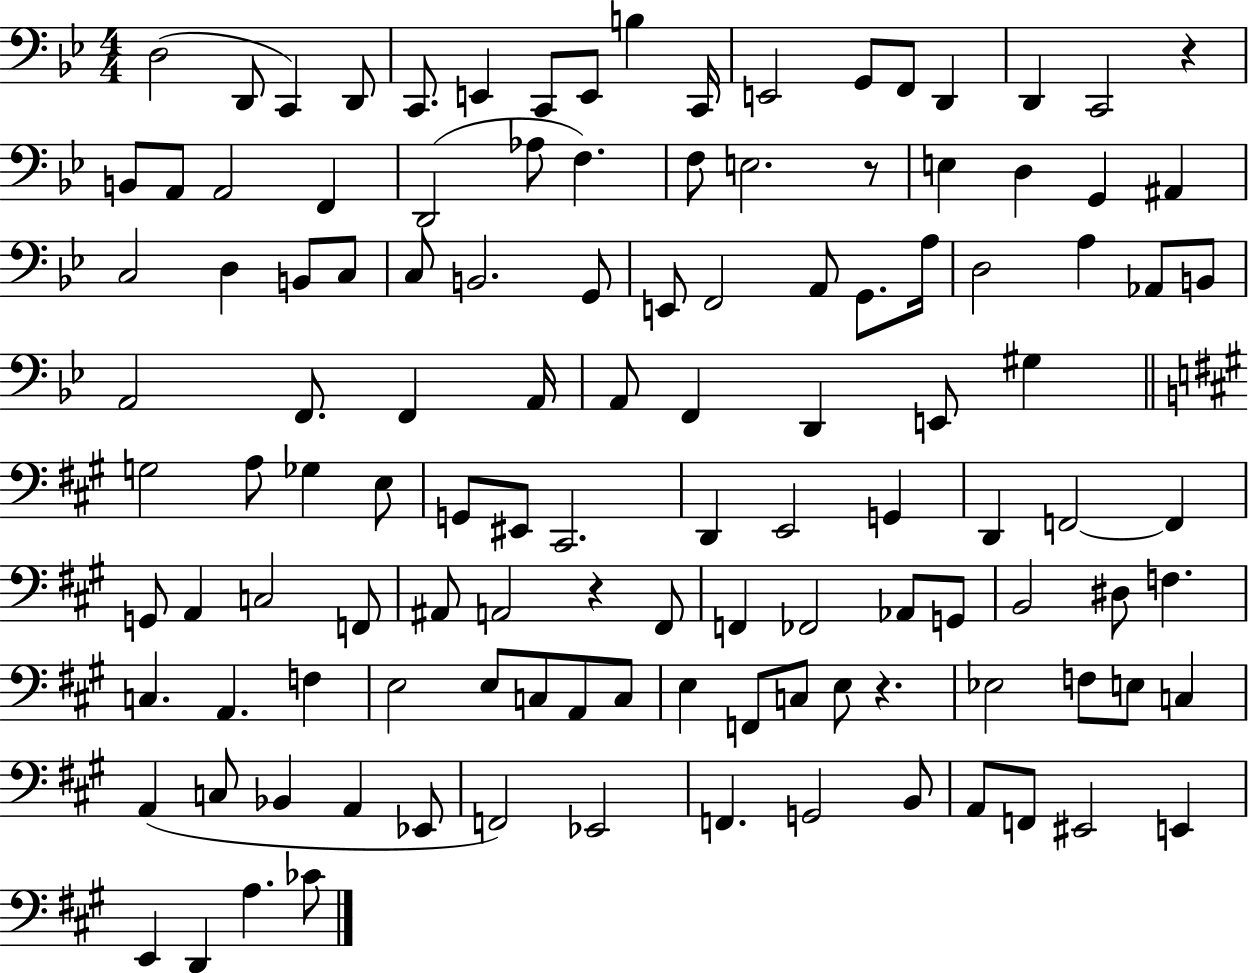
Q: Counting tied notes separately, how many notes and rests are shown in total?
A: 119